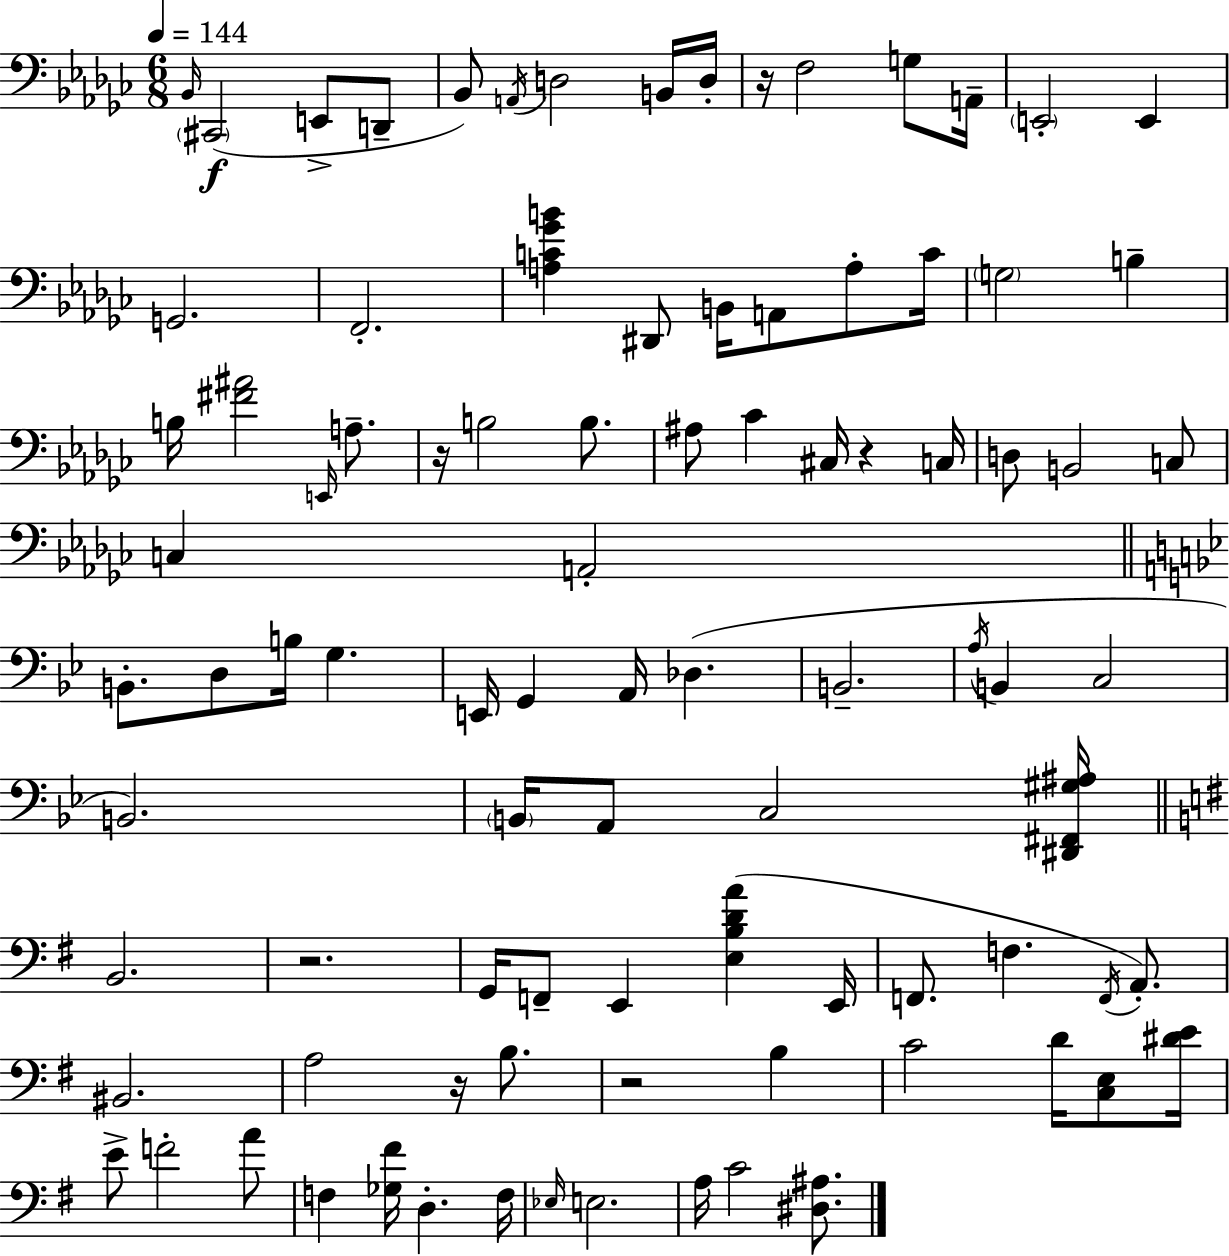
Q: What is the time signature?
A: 6/8